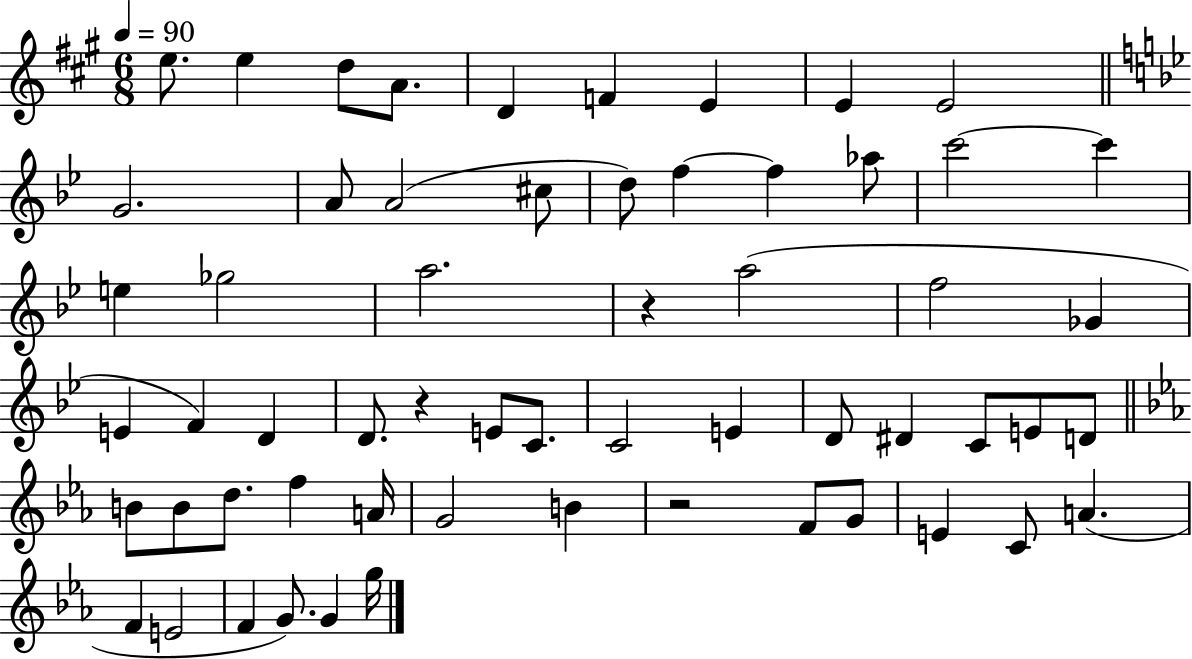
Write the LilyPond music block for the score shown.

{
  \clef treble
  \numericTimeSignature
  \time 6/8
  \key a \major
  \tempo 4 = 90
  e''8. e''4 d''8 a'8. | d'4 f'4 e'4 | e'4 e'2 | \bar "||" \break \key bes \major g'2. | a'8 a'2( cis''8 | d''8) f''4~ f''4 aes''8 | c'''2~ c'''4 | \break e''4 ges''2 | a''2. | r4 a''2( | f''2 ges'4 | \break e'4 f'4) d'4 | d'8. r4 e'8 c'8. | c'2 e'4 | d'8 dis'4 c'8 e'8 d'8 | \break \bar "||" \break \key c \minor b'8 b'8 d''8. f''4 a'16 | g'2 b'4 | r2 f'8 g'8 | e'4 c'8 a'4.( | \break f'4 e'2 | f'4 g'8.) g'4 g''16 | \bar "|."
}